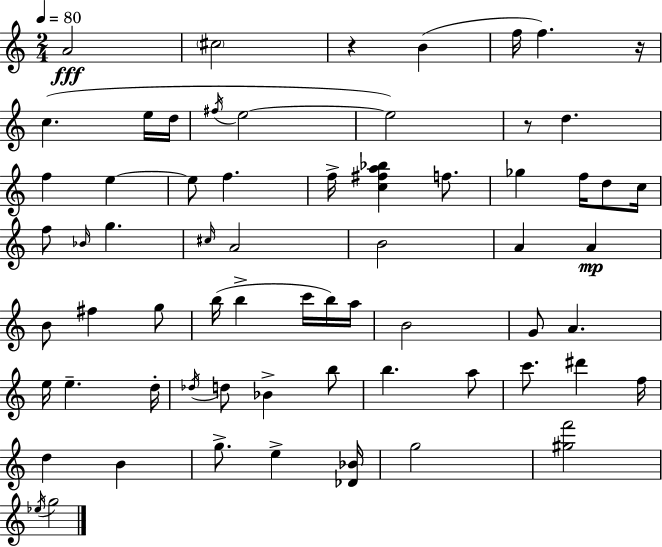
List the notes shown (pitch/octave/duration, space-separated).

A4/h C#5/h R/q B4/q F5/s F5/q. R/s C5/q. E5/s D5/s {F#5/s} E5/h E5/h R/e D5/q. F5/q E5/q E5/e F5/q. F5/s [C5,F#5,A5,Bb5]/q F5/e. Gb5/q F5/s D5/e C5/s F5/e {Bb4/s} G5/q. {C#5/s} A4/h B4/h A4/q A4/q B4/e F#5/q G5/e B5/s B5/q C6/s B5/s A5/s B4/h G4/e A4/q. E5/s E5/q. D5/s {Db5/s} D5/e Bb4/q B5/e B5/q. A5/e C6/e. D#6/q F5/s D5/q B4/q G5/e. E5/q [Db4,Bb4]/s G5/h [G#5,F6]/h {Eb5/s} G5/h